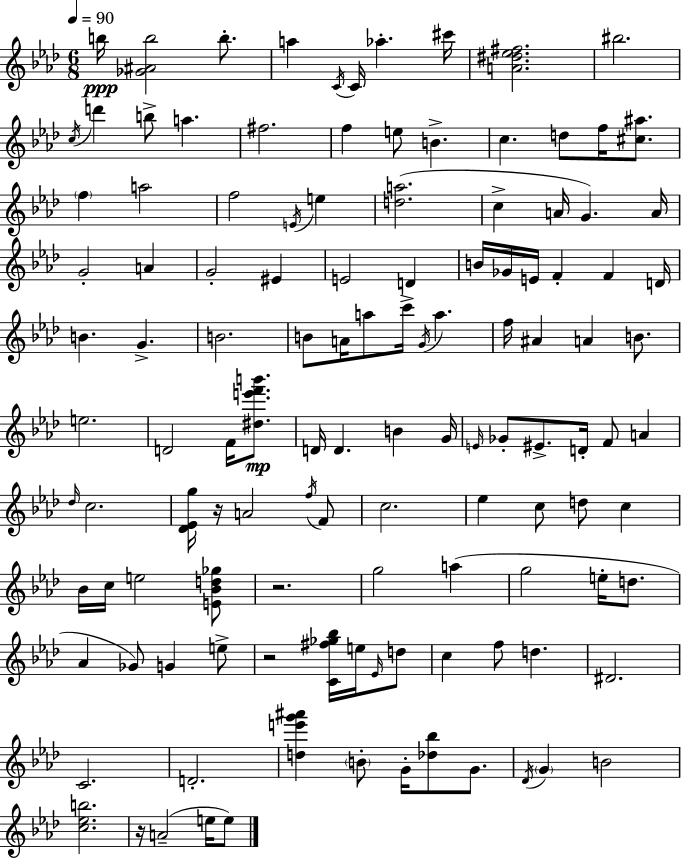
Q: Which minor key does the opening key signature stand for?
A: F minor